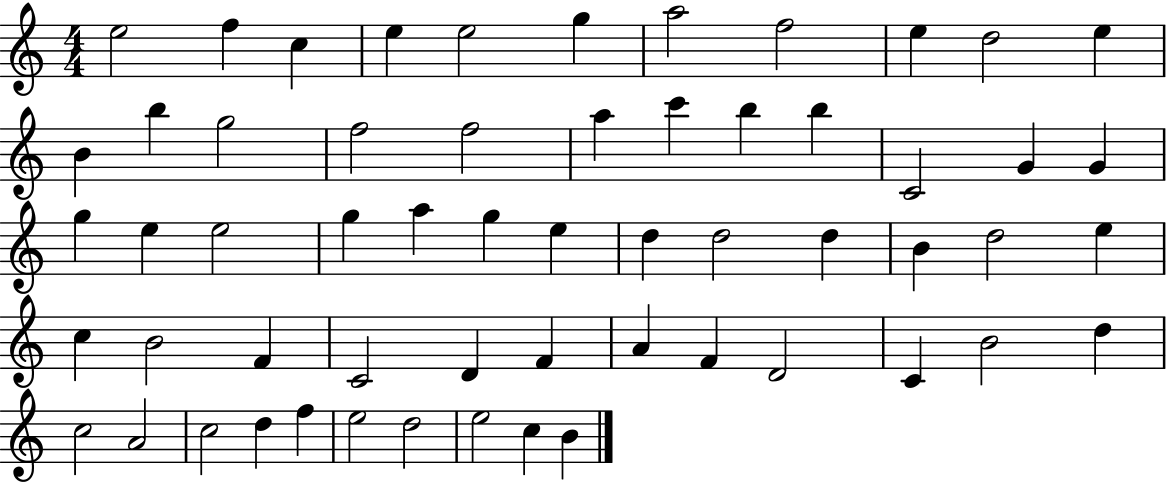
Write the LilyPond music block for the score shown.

{
  \clef treble
  \numericTimeSignature
  \time 4/4
  \key c \major
  e''2 f''4 c''4 | e''4 e''2 g''4 | a''2 f''2 | e''4 d''2 e''4 | \break b'4 b''4 g''2 | f''2 f''2 | a''4 c'''4 b''4 b''4 | c'2 g'4 g'4 | \break g''4 e''4 e''2 | g''4 a''4 g''4 e''4 | d''4 d''2 d''4 | b'4 d''2 e''4 | \break c''4 b'2 f'4 | c'2 d'4 f'4 | a'4 f'4 d'2 | c'4 b'2 d''4 | \break c''2 a'2 | c''2 d''4 f''4 | e''2 d''2 | e''2 c''4 b'4 | \break \bar "|."
}